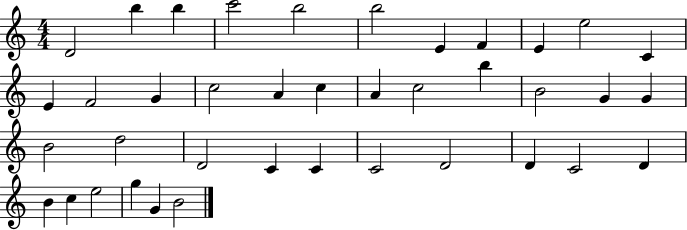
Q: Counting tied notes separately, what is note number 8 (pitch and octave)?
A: F4